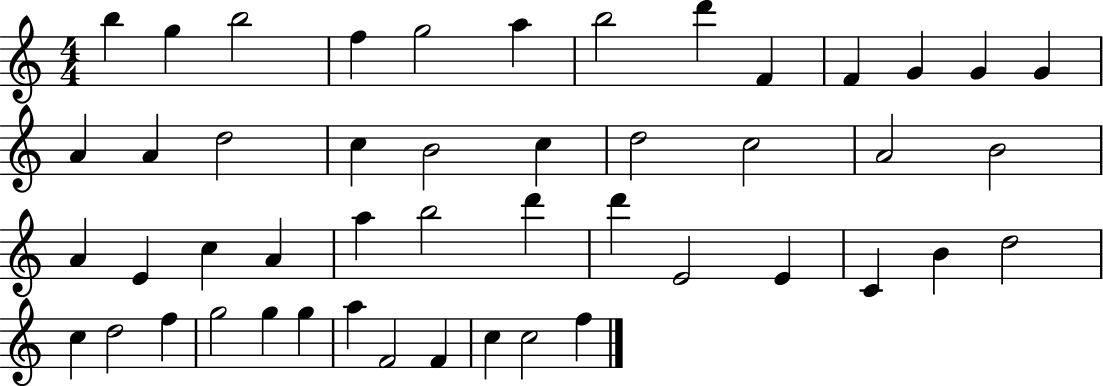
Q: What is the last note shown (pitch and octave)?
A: F5